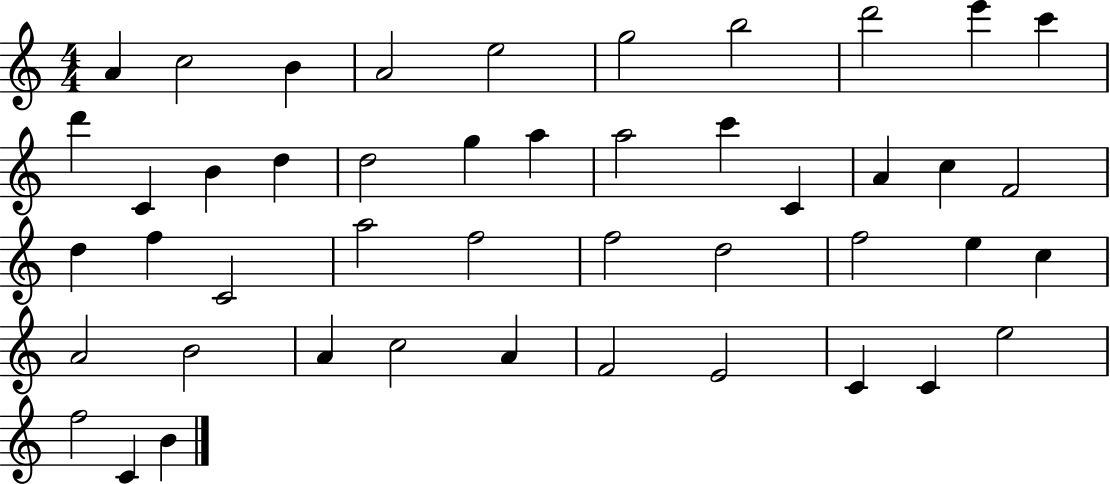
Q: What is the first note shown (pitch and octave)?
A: A4